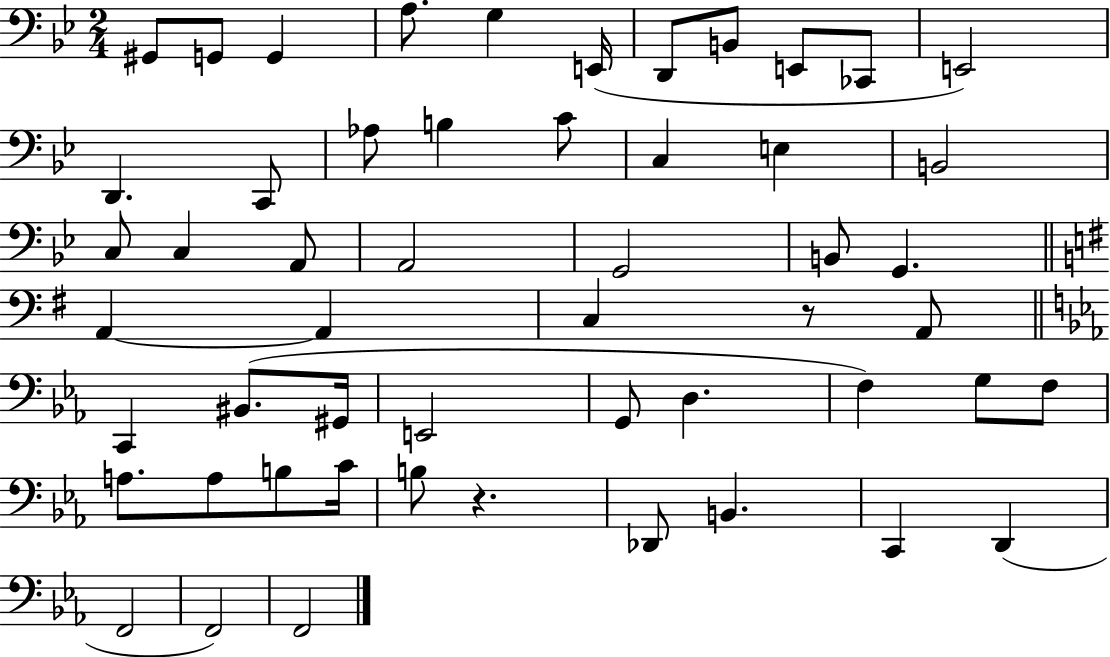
{
  \clef bass
  \numericTimeSignature
  \time 2/4
  \key bes \major
  gis,8 g,8 g,4 | a8. g4 e,16( | d,8 b,8 e,8 ces,8 | e,2) | \break d,4. c,8 | aes8 b4 c'8 | c4 e4 | b,2 | \break c8 c4 a,8 | a,2 | g,2 | b,8 g,4. | \break \bar "||" \break \key g \major a,4~ a,4 | c4 r8 a,8 | \bar "||" \break \key ees \major c,4 bis,8.( gis,16 | e,2 | g,8 d4. | f4) g8 f8 | \break a8. a8 b8 c'16 | b8 r4. | des,8 b,4. | c,4 d,4( | \break f,2 | f,2) | f,2 | \bar "|."
}